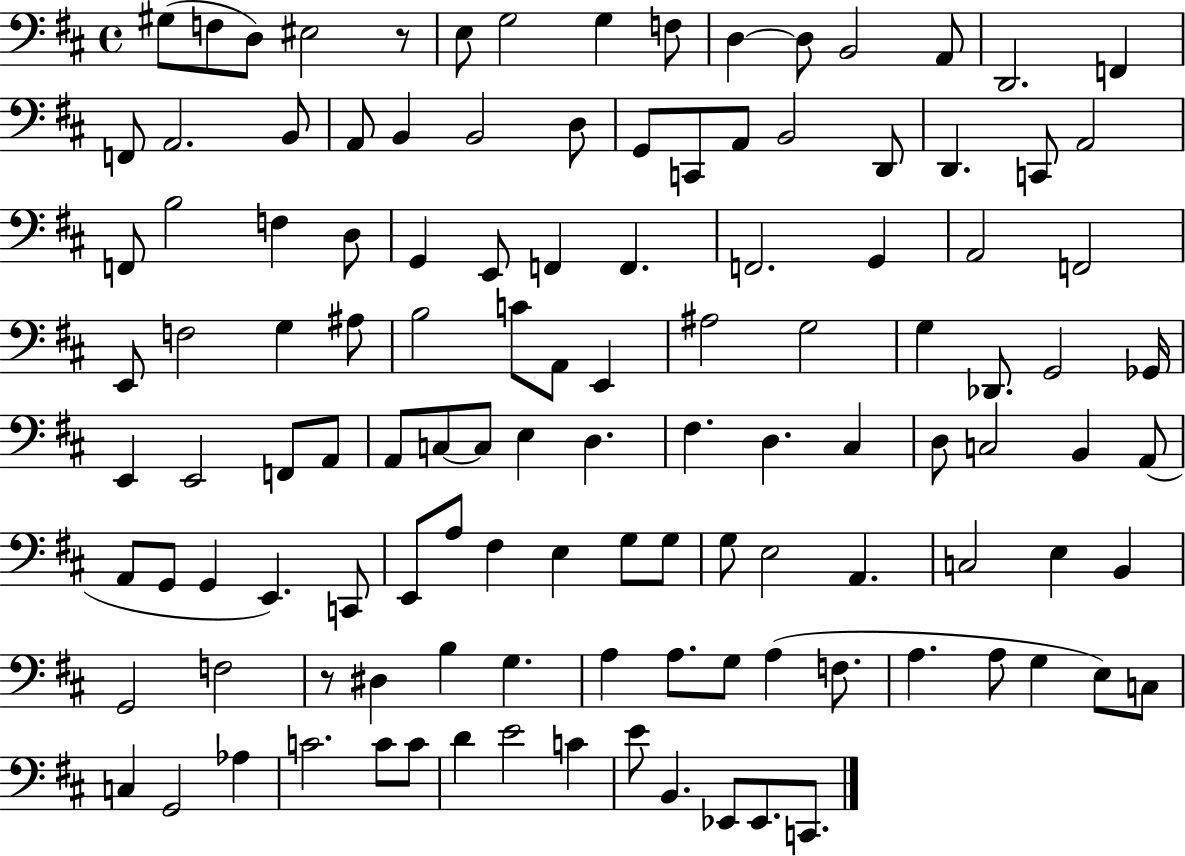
X:1
T:
M:C
L:1/8
K:D clef=bass
(^G, =F, D,) ^E,4 z | E, G,4 G,2 =F, | D,2- D, B,,4 A,, | D,,6 =F,,2 |
=F,, A,,6 B,, | A,, B,,2 B,,4 D, | G,, =C,, A,, B,,4 D,, | D,,3 =C,, A,,4 |
=F,, B,4 =F,2 D, | G,,2 E,, =F,,2 =F,,3 | =F,,6 G,,2 | A,,4 =F,,4 |
E,, =F,4 G,2 ^A, | B,4 =C A,, E,,2 | ^A,4 G,4 | G,2 _D,,3/2 G,,4 _G,,/2 |
E,,2 E,,4 =F,, A,, | A,, =C,- =C, E,2 D,3 | F,3 D,3 C,2 | D, =C,4 B,,2 (A,, |
A,, G,, G,,2 E,,3) =C,, | E,, A, F,2 E,2 G, G, | G, E,4 A,,3 | =C,4 E,2 B,,2 |
G,,4 =F,4 | z ^D,2 B,2 G,3 | A,2 A,3/2 G, (A,2 =F,3/2 | A,3 A, G,2 E,) =C, |
=C,2 G,,4 _A,2 | =C6 =C =C | D2 E4 =C2 | E B,,3 _E,, _E,,3/2 =C,,3/2 |]